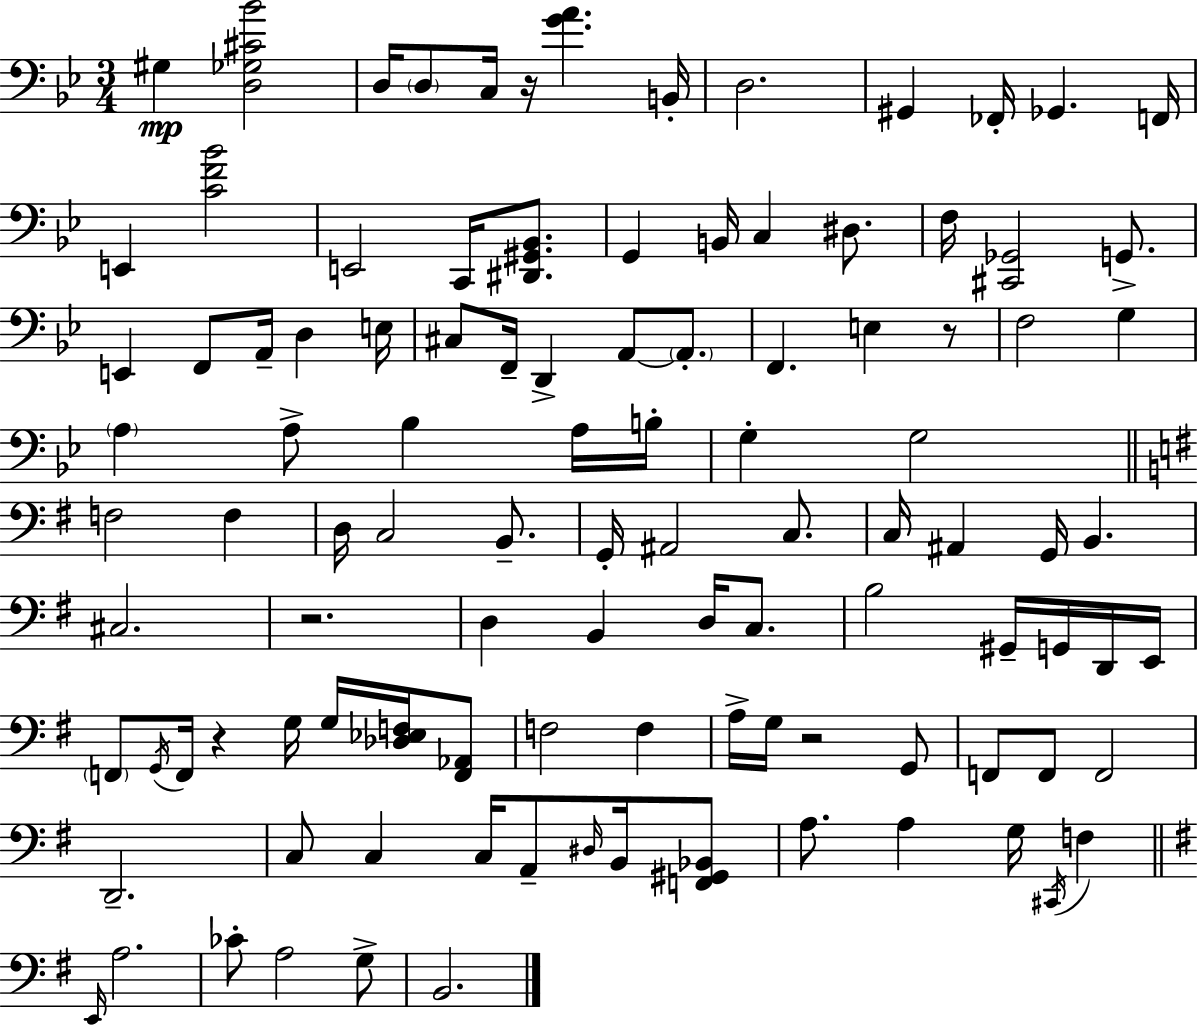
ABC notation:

X:1
T:
M:3/4
L:1/8
K:Bb clef=bass
!mp!^G,2 [D,_G,^CB]4 | D,/2 D, C,/2 z/2 [GA]3 .=B,,/2 | D,6 | ^G,,2 ._F,,/2 _G,,3 =F,,/2 |
=E,,2 [CFB]4 | =E,,4 C,,/2 [^D,,^G,,B,,]3/2 | G,,2 =B,,/2 C,2 ^D,3/2 | F,/2 [^C,,_G,,]4 !accent!=G,,3/2 |
=E,,2 F,, !tenuto!A,,/2 D,2 =E,/2 | ^C, !tenuto!F,,/2 !accent!D,,2 A,,- .A,,3/2 | F,,3 =E,2 z | F,4 G,2 |
A,2 !accent!A, B,2 A,/2 .=B,/2 | .G,2 G,4 ||
K:G clef=bass
=F,4 =F,2 | D,/2 C,4 !tenuto!B,,3/2 | .G,,/2 ^A,,4 C,3/2 | C,/2 ^A,,2 G,,/2 B,,3 |
^C,6 | z6 | D,2 B,,2 D,/2 C,3/2 | B,4 !tenuto!^G,,/2 =G,,/2 D,,/2 E,,/2 |
=F,, {/G,,/2} =F,,/2 z2 G,/2 G,/2 [_D,_E,=F,]/2 [=F,,_A,,] | =F,4 =F,2 | !accent!A,/2 G,/2 z4 G,, | =F,, =F,, =F,,4 |
!tenuto!D,,6 | C, C,2 C,/2 !tenuto!A,, {^D,/2} B,,/2 [=F,,^G,,_B,,] | A,3/2 A,2 G,/2 {/^C,,/2} =F,2 ||
K:G clef=bass
{E,,/2} A,6 | ._C A,4 !accent!G, | B,,6 |]